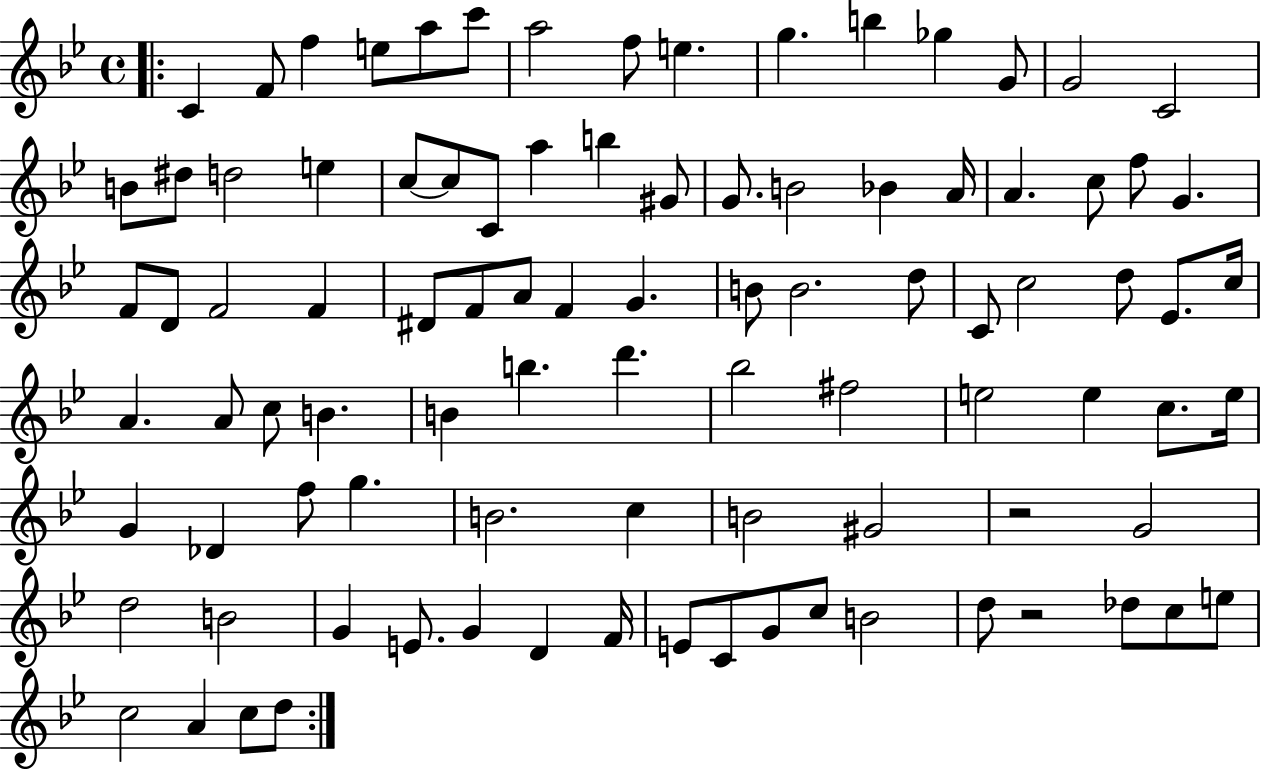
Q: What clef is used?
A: treble